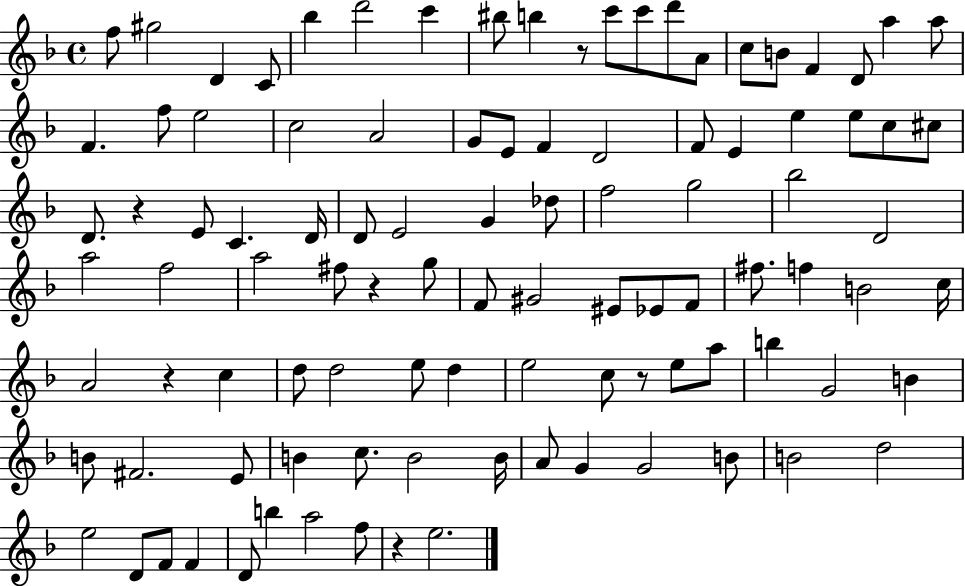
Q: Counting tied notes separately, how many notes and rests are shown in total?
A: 101